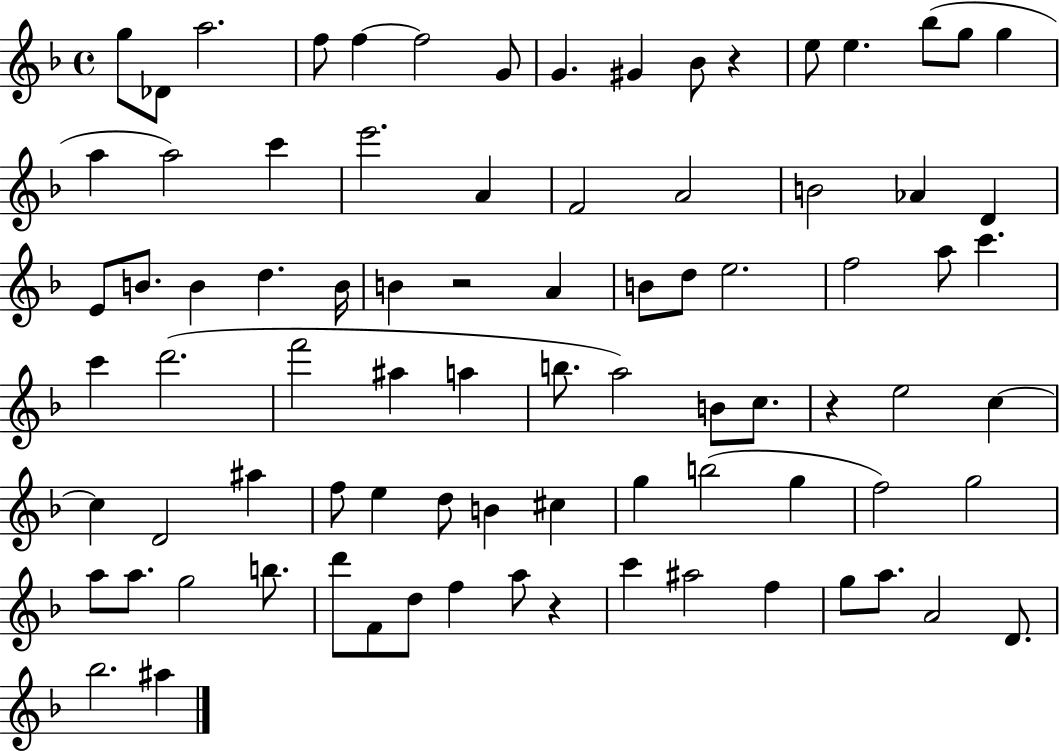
X:1
T:
M:C
L:1/8
K:F
g _D a6 | f f2- f4 G | G3 ^G2 B z2 | e e3 (b g g2 |
a2 a4) c'2 | e'6 A2 | F4 A4 | =B4 _A2 D2 |
E =B3/2 =B2 d3 =B/2 | =B2 z4 A2 | =B d e6 | f4 a c'3 |
c'2 (d'6 | f'4 ^a2 =a2 | =b3/2 a4) =B c3/2 | z2 e4 c2- |
c2 D4 ^a2 | f e2 d =B2 ^c2 | g2 (=b4 g2 | f4) g4 |
a a3/2 g4 =b3/2 | d' F d f2 a z2 | c'2 ^a4 f2 | g a3/2 A4 D3/2 |
b6 ^a2 |]